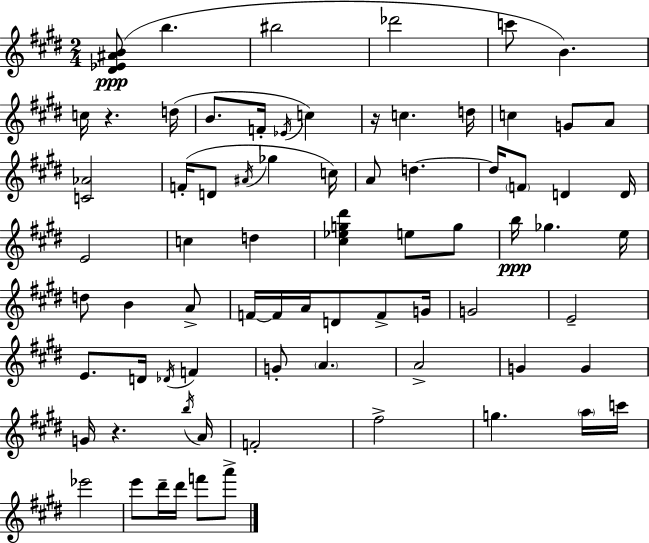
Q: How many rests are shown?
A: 3